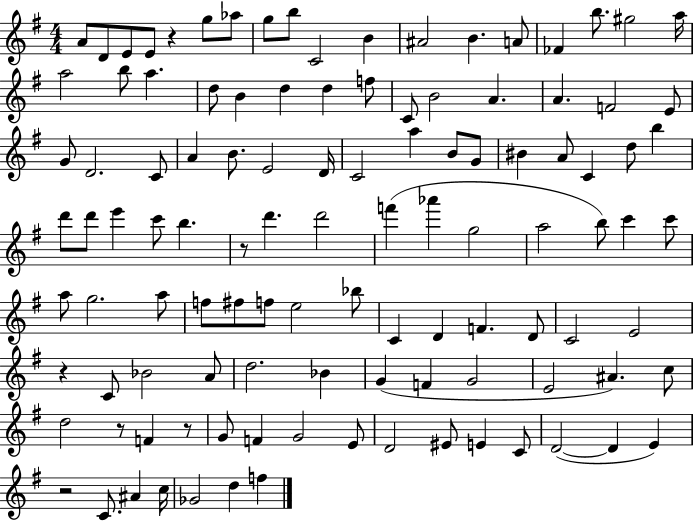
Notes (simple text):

A4/e D4/e E4/e E4/e R/q G5/e Ab5/e G5/e B5/e C4/h B4/q A#4/h B4/q. A4/e Fb4/q B5/e. G#5/h A5/s A5/h B5/e A5/q. D5/e B4/q D5/q D5/q F5/e C4/e B4/h A4/q. A4/q. F4/h E4/e G4/e D4/h. C4/e A4/q B4/e. E4/h D4/s C4/h A5/q B4/e G4/e B#4/q A4/e C4/q D5/e B5/q D6/e D6/e E6/q C6/e B5/q. R/e D6/q. D6/h F6/q Ab6/q G5/h A5/h B5/e C6/q C6/e A5/e G5/h. A5/e F5/e F#5/e F5/e E5/h Bb5/e C4/q D4/q F4/q. D4/e C4/h E4/h R/q C4/e Bb4/h A4/e D5/h. Bb4/q G4/q F4/q G4/h E4/h A#4/q. C5/e D5/h R/e F4/q R/e G4/e F4/q G4/h E4/e D4/h E#4/e E4/q C4/e D4/h D4/q E4/q R/h C4/e. A#4/q C5/s Gb4/h D5/q F5/q